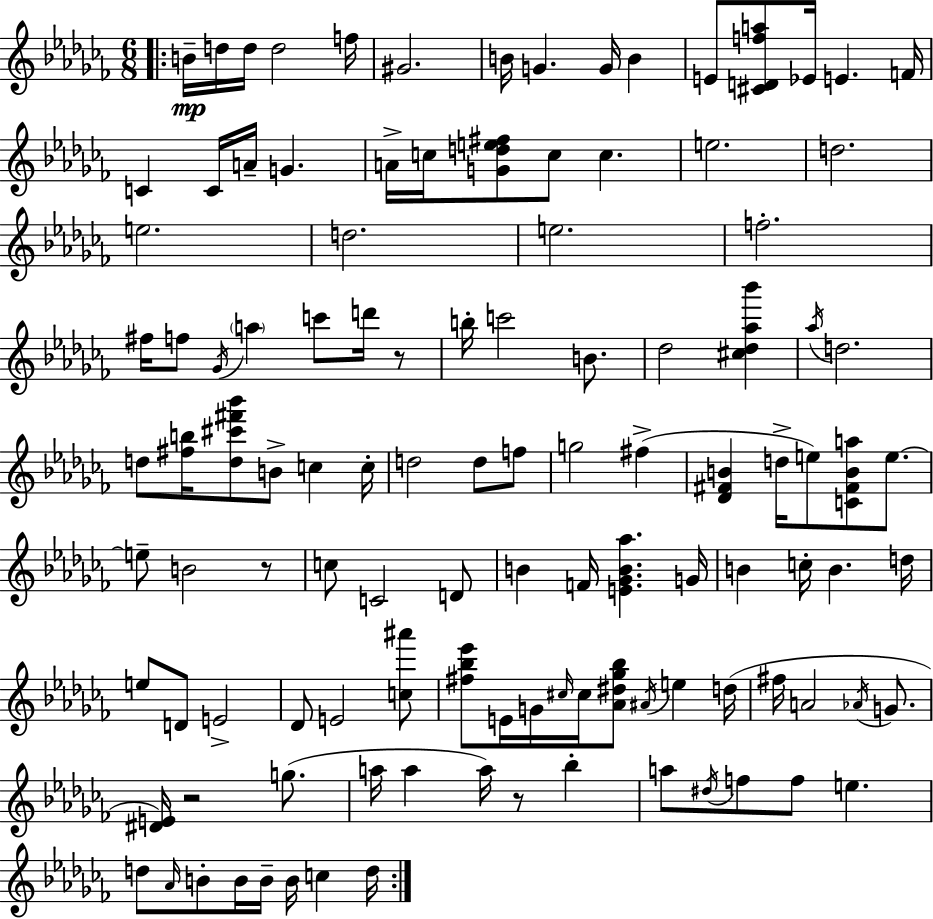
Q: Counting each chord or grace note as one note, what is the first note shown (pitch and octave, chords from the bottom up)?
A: B4